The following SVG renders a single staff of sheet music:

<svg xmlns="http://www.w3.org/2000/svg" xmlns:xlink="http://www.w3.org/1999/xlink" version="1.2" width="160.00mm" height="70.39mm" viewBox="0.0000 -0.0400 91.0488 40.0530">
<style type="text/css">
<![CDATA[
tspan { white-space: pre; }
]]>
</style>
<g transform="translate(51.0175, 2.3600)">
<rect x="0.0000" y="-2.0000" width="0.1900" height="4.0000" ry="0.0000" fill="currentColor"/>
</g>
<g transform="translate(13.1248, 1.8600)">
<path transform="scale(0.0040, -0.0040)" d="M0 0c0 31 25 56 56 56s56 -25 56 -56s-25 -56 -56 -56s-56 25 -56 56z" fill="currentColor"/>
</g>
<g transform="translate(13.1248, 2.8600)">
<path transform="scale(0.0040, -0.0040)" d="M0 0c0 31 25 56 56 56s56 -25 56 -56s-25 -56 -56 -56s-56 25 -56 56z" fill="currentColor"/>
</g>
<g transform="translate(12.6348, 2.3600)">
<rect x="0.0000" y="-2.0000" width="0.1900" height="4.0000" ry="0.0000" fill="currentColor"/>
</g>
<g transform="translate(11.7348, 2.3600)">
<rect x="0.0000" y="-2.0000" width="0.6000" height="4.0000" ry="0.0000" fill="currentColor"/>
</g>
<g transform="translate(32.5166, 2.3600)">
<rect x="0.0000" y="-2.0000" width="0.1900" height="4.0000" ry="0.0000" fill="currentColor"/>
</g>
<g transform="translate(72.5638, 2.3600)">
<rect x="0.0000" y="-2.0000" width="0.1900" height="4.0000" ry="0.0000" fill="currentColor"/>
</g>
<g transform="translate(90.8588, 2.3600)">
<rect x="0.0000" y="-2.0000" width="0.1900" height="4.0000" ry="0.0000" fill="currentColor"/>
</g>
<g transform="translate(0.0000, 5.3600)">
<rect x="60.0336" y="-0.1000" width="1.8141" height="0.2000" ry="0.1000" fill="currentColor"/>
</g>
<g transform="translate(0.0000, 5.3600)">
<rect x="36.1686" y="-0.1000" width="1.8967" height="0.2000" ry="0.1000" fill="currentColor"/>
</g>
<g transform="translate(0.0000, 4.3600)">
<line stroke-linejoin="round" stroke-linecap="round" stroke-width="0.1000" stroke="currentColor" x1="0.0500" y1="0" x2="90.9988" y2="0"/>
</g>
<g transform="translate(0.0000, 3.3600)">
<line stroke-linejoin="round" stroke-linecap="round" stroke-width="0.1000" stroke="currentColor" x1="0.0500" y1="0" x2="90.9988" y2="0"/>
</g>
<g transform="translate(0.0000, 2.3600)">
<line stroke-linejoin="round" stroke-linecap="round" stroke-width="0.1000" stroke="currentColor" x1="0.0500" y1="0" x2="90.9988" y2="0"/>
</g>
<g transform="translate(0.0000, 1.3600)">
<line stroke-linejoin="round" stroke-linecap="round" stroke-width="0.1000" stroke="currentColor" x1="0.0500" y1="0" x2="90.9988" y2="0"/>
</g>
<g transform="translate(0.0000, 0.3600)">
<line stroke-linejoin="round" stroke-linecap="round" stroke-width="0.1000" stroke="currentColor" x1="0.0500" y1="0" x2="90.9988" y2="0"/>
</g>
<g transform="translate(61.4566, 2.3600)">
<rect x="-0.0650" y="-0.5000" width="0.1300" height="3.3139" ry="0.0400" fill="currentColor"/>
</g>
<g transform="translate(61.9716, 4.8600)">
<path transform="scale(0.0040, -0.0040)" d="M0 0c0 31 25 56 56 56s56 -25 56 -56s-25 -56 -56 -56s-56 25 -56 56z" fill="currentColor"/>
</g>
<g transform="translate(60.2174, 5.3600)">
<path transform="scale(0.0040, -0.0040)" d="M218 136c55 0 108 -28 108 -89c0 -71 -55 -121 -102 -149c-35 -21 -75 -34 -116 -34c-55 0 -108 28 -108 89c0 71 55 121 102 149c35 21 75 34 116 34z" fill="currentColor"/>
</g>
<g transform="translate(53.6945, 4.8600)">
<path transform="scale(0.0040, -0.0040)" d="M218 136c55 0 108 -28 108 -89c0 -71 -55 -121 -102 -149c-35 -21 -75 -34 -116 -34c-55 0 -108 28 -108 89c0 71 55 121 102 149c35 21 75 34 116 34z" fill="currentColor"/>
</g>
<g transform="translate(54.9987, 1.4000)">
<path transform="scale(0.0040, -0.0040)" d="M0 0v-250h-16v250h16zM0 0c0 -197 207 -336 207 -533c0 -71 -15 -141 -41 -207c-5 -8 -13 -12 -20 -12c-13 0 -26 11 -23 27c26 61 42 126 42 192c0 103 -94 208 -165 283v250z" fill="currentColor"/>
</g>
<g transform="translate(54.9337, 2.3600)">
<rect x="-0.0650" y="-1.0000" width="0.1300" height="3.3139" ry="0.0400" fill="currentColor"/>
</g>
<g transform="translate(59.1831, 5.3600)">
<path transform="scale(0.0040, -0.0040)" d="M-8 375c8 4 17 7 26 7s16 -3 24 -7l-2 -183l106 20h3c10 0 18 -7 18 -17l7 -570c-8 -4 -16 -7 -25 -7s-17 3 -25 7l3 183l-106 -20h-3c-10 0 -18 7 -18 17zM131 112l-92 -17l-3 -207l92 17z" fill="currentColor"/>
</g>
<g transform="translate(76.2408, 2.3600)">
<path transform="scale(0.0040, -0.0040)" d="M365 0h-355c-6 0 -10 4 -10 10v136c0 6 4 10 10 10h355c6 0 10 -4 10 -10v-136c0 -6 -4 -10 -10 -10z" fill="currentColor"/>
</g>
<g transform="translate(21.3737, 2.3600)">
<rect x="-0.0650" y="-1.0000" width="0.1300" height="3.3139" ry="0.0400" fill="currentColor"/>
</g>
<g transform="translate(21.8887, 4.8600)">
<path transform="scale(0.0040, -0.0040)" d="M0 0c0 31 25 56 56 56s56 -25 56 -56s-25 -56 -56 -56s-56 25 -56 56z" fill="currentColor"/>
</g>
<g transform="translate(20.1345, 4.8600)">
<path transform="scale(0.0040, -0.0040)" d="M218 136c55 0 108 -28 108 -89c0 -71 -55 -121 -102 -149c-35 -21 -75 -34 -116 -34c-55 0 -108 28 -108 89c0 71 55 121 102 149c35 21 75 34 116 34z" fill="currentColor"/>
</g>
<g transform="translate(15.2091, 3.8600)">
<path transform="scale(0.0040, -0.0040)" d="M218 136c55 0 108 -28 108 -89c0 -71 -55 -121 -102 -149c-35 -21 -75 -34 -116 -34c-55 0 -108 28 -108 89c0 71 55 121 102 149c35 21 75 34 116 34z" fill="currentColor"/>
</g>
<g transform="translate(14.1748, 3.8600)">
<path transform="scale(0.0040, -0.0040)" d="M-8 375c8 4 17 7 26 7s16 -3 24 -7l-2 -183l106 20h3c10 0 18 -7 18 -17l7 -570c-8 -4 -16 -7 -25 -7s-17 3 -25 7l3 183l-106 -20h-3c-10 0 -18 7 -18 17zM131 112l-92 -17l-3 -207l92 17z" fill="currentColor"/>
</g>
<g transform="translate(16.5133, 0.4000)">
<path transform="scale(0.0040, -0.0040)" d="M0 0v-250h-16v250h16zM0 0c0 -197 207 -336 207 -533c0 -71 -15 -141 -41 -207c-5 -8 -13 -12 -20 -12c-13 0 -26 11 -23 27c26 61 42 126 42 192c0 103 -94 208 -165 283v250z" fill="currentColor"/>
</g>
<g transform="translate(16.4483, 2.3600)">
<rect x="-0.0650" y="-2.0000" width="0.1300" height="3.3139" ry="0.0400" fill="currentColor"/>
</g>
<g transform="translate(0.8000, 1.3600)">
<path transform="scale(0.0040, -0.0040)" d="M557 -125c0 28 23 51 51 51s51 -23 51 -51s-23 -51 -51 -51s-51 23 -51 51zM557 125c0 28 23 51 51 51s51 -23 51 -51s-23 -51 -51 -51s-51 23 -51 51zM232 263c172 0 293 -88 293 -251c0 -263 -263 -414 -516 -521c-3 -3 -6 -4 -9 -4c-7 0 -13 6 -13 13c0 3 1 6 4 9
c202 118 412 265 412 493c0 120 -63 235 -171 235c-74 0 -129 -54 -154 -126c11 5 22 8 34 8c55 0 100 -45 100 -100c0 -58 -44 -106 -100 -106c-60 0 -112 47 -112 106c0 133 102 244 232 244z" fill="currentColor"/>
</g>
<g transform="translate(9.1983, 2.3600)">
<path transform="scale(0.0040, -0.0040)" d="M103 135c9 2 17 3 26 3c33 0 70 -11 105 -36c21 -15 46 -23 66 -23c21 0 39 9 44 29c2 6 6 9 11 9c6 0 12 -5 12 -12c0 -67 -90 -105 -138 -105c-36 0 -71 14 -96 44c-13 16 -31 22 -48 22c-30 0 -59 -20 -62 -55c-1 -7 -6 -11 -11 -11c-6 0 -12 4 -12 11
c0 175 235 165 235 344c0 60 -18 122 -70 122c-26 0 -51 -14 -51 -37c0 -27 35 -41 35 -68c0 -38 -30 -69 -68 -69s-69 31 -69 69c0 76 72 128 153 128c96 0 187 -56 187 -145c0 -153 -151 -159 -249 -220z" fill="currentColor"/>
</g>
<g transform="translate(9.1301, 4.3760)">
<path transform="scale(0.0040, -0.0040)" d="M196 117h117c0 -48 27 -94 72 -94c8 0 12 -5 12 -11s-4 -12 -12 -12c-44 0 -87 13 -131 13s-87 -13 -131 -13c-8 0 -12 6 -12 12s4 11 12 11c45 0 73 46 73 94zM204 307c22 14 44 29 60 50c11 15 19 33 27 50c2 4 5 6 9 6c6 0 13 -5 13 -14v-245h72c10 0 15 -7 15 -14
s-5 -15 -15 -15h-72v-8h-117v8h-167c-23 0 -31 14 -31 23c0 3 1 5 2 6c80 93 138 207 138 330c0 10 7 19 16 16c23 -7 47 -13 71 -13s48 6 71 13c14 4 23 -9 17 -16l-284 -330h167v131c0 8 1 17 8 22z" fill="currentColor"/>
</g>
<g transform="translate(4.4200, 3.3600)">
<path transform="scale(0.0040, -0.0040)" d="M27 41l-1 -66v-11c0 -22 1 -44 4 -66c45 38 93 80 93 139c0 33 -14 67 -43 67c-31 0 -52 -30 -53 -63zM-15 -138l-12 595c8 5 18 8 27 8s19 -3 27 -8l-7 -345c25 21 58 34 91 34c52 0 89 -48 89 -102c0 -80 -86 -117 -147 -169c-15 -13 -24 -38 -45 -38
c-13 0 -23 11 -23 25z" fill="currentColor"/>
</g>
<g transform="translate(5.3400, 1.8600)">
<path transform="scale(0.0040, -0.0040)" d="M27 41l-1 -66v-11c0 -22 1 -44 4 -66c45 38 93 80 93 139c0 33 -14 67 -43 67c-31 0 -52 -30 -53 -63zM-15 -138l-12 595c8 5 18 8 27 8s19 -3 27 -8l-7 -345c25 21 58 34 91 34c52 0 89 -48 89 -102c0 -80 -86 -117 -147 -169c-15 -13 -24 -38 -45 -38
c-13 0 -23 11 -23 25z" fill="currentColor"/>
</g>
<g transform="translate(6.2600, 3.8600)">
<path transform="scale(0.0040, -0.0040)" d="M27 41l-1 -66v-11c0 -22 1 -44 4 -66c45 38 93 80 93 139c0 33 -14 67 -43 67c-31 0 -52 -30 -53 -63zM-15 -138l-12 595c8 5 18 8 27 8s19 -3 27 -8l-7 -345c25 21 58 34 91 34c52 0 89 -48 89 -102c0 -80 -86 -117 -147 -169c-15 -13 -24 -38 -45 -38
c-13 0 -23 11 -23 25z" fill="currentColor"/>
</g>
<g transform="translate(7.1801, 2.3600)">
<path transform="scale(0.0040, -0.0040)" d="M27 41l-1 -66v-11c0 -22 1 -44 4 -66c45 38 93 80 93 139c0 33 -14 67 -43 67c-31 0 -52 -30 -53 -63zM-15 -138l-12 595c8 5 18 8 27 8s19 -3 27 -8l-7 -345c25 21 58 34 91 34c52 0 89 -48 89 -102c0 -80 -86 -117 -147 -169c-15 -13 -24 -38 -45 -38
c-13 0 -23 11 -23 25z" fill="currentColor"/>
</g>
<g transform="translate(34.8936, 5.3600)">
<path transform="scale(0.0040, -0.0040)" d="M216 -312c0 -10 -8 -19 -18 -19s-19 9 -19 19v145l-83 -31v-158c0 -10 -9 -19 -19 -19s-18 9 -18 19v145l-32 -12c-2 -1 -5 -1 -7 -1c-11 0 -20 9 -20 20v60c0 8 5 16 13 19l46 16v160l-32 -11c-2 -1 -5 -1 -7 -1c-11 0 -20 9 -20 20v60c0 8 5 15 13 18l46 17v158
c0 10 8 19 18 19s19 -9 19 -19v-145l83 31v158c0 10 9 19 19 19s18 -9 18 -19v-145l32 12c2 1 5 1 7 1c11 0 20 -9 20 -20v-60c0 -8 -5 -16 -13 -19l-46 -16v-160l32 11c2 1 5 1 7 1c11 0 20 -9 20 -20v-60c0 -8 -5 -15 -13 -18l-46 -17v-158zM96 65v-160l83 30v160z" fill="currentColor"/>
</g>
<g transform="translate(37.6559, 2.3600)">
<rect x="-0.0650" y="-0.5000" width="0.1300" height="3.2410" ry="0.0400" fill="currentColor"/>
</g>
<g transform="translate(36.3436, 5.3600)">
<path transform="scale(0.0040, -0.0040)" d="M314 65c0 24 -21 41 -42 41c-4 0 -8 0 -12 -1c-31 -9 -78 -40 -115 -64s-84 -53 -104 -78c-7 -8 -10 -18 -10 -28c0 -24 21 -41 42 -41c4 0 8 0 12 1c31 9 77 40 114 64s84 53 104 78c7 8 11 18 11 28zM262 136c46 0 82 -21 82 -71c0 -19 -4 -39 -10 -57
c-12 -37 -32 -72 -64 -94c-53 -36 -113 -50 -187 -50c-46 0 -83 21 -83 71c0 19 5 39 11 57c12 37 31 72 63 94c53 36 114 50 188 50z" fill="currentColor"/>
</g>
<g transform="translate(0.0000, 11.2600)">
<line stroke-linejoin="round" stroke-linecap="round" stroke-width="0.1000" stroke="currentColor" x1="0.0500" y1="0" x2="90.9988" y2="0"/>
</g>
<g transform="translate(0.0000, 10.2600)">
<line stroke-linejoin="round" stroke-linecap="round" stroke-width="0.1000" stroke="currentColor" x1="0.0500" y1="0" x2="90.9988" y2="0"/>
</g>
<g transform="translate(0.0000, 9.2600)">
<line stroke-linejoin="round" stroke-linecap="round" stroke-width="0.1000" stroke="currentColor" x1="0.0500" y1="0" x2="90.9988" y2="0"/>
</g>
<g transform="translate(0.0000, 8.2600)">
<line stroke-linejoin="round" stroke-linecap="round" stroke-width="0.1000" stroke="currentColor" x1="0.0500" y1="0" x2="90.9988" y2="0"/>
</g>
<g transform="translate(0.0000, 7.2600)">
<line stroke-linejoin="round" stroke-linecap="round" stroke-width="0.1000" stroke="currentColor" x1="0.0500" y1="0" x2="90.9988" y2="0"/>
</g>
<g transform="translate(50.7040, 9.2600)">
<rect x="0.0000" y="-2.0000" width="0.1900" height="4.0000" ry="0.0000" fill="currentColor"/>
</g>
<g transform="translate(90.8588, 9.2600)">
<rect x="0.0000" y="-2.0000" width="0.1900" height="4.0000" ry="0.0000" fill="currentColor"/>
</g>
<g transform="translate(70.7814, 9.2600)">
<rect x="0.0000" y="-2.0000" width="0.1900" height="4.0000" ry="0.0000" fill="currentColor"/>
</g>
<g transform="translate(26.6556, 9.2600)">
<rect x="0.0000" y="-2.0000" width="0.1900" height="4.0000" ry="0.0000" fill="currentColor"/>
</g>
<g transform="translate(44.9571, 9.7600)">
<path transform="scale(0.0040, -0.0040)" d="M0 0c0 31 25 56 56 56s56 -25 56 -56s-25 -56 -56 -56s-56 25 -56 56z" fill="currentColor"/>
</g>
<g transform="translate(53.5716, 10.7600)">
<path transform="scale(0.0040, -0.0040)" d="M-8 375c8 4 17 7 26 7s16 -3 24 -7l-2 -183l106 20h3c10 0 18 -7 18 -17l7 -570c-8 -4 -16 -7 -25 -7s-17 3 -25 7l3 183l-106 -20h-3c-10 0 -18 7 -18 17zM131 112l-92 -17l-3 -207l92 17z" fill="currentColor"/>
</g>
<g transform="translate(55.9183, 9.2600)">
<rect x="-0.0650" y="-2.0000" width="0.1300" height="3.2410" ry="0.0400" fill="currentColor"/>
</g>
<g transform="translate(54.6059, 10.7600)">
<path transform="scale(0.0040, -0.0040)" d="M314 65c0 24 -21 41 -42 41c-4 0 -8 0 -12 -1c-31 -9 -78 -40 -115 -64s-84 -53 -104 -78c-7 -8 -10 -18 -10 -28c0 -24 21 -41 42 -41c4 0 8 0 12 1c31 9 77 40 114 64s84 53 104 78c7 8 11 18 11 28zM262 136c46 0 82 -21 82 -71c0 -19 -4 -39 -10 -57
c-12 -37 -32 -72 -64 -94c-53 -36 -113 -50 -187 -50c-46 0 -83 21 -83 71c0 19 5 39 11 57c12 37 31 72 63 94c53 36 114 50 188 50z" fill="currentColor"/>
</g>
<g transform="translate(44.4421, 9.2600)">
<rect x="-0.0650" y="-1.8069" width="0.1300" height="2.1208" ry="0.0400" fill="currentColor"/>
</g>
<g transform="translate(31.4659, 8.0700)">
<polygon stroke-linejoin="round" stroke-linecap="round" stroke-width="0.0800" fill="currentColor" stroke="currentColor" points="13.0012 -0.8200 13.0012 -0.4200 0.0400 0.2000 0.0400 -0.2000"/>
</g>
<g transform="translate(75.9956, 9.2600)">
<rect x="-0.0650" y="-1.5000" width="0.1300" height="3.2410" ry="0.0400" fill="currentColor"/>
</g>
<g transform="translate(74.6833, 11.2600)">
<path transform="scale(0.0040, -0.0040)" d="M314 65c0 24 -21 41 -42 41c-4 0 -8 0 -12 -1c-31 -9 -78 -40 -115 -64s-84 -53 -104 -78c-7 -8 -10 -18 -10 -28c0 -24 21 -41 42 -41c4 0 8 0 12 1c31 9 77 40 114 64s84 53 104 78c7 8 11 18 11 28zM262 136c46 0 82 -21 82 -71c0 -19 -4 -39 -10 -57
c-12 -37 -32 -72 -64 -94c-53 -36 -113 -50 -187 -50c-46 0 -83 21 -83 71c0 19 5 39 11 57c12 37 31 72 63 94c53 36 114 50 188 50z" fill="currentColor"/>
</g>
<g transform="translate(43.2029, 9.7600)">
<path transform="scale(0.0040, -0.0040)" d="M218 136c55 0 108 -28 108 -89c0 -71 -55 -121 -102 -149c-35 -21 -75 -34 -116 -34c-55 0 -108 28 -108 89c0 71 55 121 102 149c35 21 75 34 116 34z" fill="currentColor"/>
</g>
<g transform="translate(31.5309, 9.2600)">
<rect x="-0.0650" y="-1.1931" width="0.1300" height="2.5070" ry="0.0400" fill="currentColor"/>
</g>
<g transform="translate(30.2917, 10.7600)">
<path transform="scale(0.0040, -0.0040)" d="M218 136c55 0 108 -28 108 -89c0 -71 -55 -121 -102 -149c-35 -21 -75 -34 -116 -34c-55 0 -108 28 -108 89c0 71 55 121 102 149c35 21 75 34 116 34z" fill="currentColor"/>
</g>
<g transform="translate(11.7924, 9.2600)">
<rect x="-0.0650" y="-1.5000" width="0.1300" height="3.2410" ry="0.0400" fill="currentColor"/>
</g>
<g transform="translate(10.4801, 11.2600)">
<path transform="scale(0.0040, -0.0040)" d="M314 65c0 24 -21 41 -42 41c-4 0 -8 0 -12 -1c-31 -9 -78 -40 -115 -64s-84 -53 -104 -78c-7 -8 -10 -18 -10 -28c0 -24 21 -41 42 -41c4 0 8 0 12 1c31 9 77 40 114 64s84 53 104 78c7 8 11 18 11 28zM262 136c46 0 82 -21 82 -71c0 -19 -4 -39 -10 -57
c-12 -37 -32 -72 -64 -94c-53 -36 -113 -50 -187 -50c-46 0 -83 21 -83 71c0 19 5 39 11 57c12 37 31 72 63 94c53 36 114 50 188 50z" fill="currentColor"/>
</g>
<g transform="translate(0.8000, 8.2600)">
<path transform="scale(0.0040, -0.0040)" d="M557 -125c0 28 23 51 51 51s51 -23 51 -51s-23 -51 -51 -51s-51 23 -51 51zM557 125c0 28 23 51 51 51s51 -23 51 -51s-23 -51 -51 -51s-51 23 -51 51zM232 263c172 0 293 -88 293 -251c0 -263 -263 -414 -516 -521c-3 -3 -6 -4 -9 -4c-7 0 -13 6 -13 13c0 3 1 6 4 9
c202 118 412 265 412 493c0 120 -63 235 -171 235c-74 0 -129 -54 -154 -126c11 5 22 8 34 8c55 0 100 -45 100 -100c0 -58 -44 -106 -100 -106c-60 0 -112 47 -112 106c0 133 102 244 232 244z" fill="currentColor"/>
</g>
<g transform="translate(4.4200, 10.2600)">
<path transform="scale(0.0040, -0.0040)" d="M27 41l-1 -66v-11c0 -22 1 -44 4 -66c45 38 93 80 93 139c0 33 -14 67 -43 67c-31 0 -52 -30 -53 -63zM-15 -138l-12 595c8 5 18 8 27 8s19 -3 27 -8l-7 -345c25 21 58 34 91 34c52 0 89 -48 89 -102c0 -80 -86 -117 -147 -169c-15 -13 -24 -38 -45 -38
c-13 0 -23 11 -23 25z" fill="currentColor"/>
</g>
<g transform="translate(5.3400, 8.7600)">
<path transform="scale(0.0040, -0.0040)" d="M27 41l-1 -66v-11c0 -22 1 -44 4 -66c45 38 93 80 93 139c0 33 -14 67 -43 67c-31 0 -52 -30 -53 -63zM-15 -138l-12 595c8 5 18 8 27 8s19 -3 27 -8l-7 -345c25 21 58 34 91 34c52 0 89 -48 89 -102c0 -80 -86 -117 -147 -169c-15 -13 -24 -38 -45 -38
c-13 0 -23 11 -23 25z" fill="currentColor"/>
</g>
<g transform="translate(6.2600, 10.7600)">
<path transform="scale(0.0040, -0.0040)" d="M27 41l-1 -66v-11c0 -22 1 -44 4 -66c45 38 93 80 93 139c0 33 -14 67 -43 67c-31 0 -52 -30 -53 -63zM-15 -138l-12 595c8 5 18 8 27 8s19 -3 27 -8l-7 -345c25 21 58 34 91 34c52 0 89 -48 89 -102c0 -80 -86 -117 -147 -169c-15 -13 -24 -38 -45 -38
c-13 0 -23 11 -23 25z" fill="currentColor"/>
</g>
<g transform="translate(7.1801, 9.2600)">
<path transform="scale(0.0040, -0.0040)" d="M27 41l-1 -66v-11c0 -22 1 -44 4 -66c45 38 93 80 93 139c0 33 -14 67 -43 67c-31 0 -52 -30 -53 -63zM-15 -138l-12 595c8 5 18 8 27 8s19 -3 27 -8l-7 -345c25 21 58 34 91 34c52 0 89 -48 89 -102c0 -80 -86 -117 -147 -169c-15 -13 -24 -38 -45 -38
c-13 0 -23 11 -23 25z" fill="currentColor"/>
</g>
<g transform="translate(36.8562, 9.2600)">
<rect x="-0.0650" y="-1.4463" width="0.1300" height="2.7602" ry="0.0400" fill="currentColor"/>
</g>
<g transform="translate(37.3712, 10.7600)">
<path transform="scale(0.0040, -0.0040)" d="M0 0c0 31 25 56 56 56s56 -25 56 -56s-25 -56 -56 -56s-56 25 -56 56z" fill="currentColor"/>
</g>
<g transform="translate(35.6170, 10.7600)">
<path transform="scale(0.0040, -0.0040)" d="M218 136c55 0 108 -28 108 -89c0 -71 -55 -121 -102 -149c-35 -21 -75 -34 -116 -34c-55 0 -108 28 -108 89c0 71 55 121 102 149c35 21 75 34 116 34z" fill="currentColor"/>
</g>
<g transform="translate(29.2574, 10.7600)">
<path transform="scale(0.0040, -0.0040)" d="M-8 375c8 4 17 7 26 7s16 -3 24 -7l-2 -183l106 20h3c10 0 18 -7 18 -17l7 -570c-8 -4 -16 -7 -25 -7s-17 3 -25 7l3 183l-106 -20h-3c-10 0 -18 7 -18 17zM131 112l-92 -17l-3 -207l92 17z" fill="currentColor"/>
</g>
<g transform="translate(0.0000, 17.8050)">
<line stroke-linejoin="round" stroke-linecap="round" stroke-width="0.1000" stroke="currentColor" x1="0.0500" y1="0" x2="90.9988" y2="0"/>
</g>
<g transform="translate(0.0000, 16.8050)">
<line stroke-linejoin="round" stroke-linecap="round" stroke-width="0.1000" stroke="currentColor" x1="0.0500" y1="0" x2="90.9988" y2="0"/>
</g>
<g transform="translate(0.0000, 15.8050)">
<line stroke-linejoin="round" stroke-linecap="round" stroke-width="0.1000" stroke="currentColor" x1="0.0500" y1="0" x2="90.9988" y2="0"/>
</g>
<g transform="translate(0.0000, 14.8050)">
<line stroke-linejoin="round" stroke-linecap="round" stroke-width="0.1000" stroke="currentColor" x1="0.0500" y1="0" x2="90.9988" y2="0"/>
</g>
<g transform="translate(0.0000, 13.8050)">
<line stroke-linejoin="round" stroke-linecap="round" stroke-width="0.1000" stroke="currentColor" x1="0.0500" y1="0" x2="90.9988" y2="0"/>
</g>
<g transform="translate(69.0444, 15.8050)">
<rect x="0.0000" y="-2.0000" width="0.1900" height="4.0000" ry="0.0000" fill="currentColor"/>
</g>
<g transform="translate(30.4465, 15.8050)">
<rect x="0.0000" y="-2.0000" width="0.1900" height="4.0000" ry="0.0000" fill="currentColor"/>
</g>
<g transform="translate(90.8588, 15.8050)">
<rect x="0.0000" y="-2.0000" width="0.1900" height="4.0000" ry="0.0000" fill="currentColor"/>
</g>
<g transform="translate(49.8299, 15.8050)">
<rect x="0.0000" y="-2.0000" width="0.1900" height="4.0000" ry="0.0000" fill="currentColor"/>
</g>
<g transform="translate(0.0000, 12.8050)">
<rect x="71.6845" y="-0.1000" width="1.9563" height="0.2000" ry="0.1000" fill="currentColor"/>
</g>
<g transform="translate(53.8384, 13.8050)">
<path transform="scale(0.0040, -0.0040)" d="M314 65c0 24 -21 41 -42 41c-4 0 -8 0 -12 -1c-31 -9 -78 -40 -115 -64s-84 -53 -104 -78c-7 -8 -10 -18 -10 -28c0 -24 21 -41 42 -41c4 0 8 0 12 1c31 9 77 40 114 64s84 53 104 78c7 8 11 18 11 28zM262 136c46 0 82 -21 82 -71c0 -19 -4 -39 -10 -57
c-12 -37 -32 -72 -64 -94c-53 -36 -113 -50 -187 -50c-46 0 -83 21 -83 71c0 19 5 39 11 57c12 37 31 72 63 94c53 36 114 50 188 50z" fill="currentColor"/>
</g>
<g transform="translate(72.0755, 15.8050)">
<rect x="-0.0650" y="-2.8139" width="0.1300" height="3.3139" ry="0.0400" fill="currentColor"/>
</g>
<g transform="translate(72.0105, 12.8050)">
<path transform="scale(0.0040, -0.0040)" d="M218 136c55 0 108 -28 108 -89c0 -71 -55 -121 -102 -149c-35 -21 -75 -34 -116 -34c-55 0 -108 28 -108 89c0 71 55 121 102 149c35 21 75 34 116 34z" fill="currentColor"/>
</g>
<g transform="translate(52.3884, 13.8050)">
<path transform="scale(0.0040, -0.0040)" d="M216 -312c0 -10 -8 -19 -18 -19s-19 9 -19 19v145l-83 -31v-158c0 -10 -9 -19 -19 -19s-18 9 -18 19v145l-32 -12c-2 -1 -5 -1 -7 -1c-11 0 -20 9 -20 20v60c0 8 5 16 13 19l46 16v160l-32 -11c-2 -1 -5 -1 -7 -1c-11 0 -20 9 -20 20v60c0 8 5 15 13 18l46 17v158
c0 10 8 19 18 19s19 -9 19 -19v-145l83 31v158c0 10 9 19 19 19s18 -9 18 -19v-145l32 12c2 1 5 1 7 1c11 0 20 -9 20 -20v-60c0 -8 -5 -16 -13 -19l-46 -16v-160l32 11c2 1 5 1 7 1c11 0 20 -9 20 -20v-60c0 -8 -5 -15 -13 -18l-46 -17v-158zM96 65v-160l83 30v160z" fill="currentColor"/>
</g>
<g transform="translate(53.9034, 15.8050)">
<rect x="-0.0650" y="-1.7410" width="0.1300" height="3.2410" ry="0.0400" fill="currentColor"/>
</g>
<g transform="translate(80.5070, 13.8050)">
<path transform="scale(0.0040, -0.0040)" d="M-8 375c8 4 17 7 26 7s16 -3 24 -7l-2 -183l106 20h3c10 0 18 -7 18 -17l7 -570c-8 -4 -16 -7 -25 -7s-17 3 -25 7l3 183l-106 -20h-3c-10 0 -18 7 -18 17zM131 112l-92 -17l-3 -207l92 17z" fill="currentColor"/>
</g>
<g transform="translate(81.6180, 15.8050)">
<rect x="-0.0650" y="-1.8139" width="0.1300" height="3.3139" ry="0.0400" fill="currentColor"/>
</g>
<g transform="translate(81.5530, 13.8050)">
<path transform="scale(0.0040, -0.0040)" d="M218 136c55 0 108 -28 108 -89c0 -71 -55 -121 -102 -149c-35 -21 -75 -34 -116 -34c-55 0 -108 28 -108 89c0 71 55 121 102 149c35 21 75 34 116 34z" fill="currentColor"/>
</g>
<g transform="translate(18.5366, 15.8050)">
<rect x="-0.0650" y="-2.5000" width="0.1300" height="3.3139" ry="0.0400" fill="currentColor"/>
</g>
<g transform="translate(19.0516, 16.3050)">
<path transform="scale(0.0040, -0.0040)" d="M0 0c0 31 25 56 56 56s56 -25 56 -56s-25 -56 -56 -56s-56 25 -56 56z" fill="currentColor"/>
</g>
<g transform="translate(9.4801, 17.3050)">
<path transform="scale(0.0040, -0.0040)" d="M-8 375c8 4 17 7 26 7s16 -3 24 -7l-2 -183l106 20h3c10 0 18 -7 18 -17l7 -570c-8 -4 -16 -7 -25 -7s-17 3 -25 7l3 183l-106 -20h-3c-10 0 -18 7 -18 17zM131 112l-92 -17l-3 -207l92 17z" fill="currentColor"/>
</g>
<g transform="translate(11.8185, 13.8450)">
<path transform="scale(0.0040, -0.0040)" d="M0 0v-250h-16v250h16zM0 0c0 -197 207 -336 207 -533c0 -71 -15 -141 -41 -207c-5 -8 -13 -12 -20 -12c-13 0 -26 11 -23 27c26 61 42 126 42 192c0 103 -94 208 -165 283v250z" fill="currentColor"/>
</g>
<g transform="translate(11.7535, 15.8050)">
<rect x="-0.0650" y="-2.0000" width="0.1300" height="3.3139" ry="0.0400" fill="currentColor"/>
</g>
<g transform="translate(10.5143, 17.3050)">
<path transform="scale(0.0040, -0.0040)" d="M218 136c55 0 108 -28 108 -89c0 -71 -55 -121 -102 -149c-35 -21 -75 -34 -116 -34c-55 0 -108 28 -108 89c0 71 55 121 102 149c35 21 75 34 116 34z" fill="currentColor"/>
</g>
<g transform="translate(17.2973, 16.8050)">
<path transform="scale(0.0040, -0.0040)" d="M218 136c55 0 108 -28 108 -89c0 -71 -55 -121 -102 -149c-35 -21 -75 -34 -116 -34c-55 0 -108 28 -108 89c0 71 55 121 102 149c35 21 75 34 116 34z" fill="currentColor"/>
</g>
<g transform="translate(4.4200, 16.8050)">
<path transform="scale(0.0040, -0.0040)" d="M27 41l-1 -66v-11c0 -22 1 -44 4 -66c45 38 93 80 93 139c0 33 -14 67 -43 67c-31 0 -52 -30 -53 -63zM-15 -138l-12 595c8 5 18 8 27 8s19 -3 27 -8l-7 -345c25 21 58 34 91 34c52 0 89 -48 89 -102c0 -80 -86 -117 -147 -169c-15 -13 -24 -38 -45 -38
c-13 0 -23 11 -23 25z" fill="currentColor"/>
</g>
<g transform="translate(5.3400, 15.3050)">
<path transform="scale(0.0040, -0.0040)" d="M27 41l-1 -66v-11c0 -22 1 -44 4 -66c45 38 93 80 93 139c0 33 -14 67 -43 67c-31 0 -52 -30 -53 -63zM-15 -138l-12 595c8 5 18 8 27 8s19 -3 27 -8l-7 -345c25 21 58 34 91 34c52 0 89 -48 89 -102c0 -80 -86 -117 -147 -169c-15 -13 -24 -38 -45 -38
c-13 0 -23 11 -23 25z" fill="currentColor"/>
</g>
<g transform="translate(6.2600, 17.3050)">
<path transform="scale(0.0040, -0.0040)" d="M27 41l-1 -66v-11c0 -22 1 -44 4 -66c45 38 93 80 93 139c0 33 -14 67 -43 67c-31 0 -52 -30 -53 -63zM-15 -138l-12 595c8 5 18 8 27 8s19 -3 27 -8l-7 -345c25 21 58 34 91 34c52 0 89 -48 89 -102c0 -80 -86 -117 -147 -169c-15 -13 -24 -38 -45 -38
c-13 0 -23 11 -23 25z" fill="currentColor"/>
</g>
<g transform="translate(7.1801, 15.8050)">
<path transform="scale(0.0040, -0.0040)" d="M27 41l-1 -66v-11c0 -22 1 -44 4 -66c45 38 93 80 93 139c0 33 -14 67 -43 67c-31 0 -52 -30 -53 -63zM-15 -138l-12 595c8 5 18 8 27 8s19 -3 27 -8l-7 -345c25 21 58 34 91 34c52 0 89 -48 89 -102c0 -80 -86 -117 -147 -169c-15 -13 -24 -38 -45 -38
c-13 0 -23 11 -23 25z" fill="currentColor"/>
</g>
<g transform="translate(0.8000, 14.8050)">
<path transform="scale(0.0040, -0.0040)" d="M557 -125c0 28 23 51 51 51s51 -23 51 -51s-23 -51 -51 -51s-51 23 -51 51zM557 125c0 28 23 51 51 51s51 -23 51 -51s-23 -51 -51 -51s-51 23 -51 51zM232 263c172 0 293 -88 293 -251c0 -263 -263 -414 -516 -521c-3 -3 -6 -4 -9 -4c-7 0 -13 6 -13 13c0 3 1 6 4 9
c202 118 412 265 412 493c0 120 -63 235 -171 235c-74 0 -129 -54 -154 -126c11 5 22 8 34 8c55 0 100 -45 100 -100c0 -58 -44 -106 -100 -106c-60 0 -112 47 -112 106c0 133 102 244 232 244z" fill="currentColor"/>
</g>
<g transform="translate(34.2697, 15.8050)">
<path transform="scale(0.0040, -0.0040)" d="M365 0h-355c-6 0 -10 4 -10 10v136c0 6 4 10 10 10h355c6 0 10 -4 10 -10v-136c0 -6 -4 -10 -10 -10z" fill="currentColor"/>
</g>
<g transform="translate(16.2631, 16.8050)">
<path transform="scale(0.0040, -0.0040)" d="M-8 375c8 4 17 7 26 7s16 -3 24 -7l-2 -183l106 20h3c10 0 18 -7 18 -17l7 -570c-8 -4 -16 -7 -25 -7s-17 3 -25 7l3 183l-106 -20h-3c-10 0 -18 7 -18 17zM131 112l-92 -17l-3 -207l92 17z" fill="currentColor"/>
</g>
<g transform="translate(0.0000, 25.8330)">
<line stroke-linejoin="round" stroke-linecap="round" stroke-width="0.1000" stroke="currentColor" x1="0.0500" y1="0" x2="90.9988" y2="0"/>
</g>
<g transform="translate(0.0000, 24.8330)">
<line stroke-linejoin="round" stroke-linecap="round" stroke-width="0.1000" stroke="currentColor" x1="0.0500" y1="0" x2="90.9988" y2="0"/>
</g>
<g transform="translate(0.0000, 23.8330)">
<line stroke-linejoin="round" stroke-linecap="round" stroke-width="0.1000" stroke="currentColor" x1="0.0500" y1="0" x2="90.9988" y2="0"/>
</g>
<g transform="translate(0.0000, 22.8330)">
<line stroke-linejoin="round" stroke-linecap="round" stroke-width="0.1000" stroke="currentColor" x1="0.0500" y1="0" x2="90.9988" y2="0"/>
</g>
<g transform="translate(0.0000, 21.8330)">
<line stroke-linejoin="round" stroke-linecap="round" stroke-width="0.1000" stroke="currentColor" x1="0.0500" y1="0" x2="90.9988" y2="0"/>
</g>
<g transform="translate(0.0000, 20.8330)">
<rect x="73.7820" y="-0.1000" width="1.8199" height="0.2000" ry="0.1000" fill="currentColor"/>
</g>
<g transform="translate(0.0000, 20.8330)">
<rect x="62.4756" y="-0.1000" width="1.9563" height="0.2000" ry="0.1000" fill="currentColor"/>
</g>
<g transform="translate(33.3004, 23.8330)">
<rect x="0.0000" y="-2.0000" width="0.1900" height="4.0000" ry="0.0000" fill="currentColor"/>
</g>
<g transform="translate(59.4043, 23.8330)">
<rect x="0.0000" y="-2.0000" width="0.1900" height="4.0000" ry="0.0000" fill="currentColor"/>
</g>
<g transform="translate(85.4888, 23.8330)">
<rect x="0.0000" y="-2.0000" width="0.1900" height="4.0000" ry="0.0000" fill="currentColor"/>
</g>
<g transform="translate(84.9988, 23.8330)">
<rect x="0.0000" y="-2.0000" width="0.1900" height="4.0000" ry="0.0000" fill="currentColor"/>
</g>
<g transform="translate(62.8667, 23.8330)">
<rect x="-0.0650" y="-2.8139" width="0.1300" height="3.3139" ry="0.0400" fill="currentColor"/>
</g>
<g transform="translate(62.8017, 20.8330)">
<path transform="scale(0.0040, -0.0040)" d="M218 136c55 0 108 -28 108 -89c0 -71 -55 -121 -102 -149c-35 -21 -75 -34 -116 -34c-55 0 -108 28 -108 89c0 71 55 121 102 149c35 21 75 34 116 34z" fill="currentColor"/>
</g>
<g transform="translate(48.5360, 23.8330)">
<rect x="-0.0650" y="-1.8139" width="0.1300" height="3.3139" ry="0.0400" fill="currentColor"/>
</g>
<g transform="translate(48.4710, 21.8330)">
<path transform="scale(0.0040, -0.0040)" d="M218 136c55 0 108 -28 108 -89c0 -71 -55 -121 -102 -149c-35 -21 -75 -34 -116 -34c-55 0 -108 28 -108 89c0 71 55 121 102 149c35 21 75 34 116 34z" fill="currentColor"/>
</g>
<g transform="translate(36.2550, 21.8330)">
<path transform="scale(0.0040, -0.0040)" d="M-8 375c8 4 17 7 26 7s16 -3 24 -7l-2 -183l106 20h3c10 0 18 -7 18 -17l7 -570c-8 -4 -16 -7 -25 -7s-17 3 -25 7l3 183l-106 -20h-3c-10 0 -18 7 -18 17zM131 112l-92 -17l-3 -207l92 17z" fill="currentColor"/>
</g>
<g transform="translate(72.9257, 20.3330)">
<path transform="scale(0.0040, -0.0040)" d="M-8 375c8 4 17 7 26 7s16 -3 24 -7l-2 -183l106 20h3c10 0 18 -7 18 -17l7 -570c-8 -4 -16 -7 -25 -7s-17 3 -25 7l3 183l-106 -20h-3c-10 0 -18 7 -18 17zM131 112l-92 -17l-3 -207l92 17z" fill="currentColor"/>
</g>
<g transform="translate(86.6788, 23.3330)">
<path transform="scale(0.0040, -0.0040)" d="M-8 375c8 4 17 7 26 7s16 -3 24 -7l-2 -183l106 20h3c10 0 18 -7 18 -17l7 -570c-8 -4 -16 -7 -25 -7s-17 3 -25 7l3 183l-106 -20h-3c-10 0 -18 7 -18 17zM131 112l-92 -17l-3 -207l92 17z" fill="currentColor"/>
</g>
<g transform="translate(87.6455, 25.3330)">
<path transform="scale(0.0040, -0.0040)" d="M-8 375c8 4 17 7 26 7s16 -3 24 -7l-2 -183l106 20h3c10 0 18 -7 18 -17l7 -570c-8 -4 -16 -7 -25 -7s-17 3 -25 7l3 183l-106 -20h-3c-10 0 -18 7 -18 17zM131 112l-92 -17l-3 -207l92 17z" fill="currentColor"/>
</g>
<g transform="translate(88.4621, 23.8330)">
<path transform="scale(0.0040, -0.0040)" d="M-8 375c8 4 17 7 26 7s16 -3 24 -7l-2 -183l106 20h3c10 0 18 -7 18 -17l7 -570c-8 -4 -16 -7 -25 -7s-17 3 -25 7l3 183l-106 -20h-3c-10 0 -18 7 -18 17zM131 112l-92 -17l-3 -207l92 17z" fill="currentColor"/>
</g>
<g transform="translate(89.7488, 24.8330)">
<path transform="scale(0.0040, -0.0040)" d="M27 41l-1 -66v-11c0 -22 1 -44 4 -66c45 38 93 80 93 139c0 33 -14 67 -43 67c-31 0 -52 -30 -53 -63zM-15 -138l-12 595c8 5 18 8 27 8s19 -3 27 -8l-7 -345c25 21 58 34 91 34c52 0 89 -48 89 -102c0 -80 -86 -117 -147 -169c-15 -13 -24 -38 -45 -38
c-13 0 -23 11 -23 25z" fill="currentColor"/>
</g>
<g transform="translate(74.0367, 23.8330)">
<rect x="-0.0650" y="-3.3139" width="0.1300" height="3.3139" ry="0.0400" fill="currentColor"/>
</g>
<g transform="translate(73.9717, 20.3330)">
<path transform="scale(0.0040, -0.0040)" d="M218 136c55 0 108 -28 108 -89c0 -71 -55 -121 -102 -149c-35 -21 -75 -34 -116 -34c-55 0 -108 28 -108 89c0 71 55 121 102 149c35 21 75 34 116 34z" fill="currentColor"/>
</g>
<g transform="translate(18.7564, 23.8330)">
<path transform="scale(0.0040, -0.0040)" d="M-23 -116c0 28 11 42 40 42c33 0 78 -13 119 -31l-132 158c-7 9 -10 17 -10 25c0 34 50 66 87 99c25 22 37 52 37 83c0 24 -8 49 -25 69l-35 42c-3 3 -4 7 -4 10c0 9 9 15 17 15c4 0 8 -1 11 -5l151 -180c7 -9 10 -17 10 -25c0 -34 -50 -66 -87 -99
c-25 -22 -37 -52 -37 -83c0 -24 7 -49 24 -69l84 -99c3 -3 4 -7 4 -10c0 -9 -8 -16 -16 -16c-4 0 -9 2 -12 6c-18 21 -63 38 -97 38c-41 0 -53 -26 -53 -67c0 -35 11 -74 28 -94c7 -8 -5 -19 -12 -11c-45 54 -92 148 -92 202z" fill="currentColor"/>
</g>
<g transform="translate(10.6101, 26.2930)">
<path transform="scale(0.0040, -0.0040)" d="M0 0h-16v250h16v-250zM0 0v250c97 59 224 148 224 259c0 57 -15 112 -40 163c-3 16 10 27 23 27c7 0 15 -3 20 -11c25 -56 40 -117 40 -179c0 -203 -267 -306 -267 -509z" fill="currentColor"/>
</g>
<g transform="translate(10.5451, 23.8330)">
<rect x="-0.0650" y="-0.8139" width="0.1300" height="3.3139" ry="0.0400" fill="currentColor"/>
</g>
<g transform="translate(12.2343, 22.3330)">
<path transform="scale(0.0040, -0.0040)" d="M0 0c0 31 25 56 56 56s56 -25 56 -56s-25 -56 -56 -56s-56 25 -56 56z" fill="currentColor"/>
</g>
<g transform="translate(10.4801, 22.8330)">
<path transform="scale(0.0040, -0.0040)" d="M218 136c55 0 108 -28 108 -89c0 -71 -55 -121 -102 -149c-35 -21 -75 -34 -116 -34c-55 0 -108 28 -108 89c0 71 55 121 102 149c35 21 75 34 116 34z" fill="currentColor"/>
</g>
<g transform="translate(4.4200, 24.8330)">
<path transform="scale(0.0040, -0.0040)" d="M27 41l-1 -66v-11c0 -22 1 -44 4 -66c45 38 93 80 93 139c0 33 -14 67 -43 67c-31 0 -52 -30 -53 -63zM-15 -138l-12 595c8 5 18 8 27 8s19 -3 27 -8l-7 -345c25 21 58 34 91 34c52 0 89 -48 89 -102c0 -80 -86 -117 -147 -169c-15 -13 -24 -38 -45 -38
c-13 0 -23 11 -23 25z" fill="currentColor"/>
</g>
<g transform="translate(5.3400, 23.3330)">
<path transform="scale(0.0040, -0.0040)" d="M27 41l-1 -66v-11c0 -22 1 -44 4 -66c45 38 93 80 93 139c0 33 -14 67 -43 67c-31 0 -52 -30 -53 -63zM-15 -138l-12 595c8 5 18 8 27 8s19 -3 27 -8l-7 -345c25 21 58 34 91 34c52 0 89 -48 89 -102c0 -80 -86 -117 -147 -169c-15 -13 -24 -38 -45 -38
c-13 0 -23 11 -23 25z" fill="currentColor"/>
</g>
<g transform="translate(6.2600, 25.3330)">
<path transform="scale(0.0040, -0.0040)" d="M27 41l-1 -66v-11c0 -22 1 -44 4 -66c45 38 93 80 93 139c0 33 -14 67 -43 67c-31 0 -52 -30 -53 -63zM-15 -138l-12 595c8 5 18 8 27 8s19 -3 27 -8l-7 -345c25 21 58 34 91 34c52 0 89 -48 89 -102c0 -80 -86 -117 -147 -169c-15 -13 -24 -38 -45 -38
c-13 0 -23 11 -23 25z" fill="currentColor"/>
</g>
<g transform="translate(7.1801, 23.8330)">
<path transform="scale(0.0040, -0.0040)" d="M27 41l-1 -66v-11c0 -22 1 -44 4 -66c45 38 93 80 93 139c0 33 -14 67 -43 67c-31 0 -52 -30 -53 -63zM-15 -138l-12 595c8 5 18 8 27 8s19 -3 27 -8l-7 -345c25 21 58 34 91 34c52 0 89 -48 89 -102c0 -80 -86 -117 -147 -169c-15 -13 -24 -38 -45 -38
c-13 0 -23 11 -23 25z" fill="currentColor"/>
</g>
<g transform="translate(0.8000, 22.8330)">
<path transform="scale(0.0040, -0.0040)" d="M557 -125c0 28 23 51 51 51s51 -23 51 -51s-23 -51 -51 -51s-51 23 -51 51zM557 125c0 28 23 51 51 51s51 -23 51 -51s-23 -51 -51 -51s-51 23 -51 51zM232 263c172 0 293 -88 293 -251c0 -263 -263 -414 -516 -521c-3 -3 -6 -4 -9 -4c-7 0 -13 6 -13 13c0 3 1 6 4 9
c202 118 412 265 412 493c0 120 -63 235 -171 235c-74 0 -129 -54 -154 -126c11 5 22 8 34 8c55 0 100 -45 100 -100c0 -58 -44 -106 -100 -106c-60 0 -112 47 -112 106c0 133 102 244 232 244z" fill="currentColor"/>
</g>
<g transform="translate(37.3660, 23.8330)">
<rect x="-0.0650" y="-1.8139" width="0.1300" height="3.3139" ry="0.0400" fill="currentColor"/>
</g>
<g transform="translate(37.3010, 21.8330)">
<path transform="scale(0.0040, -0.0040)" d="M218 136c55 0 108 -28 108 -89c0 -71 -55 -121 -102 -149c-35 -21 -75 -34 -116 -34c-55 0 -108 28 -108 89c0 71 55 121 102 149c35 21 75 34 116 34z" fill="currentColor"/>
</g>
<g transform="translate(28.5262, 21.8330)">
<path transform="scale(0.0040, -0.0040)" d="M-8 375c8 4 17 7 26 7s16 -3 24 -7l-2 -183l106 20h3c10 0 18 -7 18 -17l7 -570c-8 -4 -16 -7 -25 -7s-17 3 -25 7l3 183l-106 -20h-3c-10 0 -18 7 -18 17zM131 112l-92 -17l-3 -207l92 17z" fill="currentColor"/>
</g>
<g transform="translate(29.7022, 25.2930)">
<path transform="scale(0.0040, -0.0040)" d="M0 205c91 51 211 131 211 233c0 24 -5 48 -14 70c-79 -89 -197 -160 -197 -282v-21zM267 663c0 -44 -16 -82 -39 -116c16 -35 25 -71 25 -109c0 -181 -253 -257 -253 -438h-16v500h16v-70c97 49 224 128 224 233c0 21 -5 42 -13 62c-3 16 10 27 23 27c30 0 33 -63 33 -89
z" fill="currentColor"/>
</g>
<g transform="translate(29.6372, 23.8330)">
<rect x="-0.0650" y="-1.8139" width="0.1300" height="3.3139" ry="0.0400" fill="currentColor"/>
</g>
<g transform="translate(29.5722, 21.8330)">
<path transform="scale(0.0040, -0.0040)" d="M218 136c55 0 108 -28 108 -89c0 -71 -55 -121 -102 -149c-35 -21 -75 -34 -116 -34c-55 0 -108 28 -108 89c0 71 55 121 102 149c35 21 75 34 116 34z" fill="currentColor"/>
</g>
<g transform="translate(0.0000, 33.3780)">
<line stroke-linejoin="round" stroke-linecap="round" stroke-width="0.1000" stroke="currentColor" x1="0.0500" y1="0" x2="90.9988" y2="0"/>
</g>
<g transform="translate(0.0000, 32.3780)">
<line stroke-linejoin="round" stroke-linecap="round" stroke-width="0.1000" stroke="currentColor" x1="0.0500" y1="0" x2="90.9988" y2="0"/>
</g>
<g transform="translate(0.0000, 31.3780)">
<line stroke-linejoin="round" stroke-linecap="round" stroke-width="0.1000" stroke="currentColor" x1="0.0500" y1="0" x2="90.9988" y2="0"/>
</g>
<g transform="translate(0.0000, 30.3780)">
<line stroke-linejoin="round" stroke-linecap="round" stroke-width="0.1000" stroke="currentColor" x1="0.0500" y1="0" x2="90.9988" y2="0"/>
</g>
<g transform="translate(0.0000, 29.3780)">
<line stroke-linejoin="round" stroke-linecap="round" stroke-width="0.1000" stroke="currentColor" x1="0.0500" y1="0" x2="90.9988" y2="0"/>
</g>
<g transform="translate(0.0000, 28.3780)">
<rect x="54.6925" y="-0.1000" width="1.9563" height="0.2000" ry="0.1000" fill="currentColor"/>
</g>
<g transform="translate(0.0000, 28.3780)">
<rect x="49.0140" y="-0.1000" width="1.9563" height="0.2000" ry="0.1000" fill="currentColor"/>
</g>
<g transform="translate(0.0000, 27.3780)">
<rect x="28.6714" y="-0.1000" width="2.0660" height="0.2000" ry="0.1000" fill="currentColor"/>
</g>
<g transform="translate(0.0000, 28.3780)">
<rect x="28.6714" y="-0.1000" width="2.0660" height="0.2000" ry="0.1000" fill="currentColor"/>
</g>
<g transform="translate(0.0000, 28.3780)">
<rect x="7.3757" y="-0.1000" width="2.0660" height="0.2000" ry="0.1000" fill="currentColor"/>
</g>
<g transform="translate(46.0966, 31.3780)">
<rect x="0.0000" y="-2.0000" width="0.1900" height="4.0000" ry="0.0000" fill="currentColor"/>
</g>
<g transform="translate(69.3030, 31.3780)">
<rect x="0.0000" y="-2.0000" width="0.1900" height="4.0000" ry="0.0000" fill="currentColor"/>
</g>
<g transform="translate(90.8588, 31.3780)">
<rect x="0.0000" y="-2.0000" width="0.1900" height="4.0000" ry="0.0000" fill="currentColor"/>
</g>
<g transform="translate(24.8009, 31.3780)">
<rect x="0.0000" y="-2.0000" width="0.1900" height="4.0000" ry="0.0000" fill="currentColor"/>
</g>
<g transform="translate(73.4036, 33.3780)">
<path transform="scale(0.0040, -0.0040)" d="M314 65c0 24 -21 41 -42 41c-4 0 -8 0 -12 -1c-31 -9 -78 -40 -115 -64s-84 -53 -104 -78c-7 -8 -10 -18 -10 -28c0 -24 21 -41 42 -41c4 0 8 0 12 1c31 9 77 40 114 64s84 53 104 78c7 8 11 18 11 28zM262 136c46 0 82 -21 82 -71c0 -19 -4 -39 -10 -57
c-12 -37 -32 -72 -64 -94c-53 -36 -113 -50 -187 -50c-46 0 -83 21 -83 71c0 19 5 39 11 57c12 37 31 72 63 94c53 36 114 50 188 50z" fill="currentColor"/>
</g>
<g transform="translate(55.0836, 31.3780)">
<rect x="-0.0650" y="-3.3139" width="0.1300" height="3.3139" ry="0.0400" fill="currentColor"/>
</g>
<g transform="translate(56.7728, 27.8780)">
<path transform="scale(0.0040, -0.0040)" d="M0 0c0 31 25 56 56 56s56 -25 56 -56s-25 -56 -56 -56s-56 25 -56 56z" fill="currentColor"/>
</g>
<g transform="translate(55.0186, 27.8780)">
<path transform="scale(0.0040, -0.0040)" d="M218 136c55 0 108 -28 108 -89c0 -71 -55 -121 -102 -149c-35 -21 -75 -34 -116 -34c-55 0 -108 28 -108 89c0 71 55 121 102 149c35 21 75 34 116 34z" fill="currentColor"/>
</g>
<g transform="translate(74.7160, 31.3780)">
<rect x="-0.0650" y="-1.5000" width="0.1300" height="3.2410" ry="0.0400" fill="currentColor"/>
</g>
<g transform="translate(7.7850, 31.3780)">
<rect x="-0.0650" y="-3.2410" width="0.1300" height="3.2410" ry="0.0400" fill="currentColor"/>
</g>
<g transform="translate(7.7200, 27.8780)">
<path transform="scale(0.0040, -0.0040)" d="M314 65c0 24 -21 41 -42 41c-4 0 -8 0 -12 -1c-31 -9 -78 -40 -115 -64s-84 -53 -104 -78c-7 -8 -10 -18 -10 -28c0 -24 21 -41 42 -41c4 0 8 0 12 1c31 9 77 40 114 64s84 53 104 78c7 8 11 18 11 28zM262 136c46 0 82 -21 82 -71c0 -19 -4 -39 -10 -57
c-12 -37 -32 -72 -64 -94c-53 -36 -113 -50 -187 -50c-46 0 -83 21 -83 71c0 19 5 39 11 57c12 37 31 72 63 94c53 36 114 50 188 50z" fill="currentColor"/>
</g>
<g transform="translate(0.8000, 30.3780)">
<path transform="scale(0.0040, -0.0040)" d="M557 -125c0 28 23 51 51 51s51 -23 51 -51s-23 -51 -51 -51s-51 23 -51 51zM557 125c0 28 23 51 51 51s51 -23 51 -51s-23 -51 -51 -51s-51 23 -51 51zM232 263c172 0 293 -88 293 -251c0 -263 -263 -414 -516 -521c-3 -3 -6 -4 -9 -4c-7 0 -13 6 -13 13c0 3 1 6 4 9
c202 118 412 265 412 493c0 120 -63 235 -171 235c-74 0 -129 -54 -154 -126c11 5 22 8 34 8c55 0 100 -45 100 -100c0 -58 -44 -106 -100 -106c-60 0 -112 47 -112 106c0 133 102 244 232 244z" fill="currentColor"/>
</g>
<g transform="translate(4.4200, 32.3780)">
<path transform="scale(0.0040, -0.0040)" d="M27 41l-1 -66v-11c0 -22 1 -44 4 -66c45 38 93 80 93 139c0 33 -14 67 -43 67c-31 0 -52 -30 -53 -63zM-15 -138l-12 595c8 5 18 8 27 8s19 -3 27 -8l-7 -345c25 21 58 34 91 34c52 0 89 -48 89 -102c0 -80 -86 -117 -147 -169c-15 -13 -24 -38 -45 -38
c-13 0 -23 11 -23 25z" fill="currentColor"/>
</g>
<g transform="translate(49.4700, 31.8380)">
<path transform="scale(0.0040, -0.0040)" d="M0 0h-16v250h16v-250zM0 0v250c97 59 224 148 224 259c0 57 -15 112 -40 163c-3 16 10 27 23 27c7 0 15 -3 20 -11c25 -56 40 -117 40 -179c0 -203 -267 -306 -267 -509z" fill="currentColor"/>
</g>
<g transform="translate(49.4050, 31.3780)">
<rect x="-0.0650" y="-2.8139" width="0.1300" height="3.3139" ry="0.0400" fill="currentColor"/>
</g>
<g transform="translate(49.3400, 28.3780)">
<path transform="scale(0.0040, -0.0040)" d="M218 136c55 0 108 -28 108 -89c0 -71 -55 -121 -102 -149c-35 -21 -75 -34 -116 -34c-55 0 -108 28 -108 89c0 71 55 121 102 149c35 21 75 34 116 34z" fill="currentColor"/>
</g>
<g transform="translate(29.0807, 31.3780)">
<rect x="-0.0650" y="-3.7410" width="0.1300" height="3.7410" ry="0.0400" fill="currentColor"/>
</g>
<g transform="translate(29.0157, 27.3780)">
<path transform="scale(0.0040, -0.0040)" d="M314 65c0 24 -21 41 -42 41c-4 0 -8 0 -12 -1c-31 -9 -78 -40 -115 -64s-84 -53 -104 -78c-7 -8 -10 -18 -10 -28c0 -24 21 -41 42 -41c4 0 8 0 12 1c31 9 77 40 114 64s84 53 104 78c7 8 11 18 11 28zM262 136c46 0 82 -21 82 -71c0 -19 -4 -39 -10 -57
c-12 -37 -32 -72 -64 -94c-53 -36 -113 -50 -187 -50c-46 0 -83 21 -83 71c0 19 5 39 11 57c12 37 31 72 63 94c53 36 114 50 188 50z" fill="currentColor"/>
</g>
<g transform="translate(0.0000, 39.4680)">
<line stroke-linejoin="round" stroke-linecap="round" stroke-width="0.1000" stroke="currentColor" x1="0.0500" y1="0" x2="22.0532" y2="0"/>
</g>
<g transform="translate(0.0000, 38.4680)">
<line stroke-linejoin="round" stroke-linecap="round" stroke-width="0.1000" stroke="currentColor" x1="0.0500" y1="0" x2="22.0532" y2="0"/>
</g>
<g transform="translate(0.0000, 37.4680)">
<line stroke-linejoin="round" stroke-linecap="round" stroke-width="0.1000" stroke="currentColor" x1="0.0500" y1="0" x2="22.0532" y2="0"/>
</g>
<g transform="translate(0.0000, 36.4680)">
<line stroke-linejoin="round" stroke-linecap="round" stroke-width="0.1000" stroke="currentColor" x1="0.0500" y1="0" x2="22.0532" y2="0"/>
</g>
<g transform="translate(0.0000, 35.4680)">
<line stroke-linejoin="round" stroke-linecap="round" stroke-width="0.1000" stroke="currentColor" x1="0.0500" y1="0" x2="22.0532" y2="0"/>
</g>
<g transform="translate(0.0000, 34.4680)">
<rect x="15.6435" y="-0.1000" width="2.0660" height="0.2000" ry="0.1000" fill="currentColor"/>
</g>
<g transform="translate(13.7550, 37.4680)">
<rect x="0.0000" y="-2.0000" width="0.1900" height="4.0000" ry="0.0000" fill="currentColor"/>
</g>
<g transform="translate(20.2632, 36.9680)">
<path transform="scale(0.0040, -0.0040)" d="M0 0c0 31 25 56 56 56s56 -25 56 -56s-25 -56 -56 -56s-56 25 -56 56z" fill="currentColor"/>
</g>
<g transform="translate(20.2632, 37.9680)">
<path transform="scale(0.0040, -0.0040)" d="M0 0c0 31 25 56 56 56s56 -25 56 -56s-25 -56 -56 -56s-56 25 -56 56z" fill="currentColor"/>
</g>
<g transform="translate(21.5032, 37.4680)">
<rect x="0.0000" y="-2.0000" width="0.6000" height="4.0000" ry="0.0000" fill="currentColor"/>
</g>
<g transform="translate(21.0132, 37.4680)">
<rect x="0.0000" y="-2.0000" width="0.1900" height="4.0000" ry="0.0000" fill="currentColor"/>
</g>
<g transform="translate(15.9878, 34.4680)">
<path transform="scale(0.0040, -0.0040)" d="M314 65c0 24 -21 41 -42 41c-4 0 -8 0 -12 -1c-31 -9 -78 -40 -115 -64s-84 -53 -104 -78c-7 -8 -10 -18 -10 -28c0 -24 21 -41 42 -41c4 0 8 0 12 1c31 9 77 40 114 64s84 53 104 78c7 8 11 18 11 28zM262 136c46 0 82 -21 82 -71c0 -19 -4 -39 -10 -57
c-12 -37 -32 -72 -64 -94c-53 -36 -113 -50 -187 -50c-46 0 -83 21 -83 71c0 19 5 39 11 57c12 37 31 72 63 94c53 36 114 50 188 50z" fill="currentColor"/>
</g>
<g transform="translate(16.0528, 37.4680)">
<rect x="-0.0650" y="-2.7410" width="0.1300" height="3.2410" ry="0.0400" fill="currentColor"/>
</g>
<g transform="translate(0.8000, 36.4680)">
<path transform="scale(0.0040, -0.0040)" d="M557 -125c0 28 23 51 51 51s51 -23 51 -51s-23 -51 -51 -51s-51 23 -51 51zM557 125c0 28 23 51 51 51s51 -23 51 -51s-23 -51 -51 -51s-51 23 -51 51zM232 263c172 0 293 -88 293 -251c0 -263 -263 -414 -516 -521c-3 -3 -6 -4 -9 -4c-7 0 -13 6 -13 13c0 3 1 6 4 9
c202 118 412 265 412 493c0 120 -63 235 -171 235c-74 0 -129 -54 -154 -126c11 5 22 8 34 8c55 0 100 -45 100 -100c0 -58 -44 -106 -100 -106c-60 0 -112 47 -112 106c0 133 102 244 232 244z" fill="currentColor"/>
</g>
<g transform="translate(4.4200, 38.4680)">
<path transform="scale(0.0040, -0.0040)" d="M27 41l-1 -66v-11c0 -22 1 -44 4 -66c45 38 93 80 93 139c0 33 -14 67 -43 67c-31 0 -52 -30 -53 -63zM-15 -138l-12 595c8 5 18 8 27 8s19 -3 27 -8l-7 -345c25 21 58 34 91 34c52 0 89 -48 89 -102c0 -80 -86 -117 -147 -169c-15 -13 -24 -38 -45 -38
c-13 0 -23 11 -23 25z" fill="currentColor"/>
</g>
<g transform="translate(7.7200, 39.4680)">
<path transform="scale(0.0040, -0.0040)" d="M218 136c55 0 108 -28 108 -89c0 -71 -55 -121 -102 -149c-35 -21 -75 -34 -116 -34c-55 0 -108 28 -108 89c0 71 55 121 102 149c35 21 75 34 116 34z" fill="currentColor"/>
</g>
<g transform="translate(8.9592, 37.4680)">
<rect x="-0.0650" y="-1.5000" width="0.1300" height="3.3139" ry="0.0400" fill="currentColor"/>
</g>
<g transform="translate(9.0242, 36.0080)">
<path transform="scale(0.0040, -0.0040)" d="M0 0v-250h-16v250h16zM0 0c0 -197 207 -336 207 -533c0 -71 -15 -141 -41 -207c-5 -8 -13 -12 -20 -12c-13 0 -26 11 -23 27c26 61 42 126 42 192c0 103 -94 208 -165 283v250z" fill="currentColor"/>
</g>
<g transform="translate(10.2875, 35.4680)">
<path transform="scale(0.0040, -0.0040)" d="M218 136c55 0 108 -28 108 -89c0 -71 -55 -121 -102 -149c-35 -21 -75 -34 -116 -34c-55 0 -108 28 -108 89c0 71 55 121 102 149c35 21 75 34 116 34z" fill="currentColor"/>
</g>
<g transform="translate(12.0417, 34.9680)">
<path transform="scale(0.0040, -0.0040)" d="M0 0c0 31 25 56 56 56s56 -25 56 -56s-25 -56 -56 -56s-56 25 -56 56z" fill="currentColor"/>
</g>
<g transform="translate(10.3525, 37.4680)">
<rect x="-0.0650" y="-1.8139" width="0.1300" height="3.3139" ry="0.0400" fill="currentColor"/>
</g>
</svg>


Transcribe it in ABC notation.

X:1
T:
M:2/4
L:1/8
K:Ab clef=bass
|: =A,, F,,3 | ^E,,4 | F,, =E,,3 | z4 |
G,,4 | =A,, =A,,3/2 C,3/2 | =A,,4 | G,,4 |
=A,, =B,,3 | z4 | ^A,4 | C2 =A,2 |
F,3/2 z2 =A,/2 | =A,2 =A,2 | C2 =D2 ||
K:F clef=bass
D4 | E4 | C D3 | G,,4 |
G,, A,3 | C4 :|